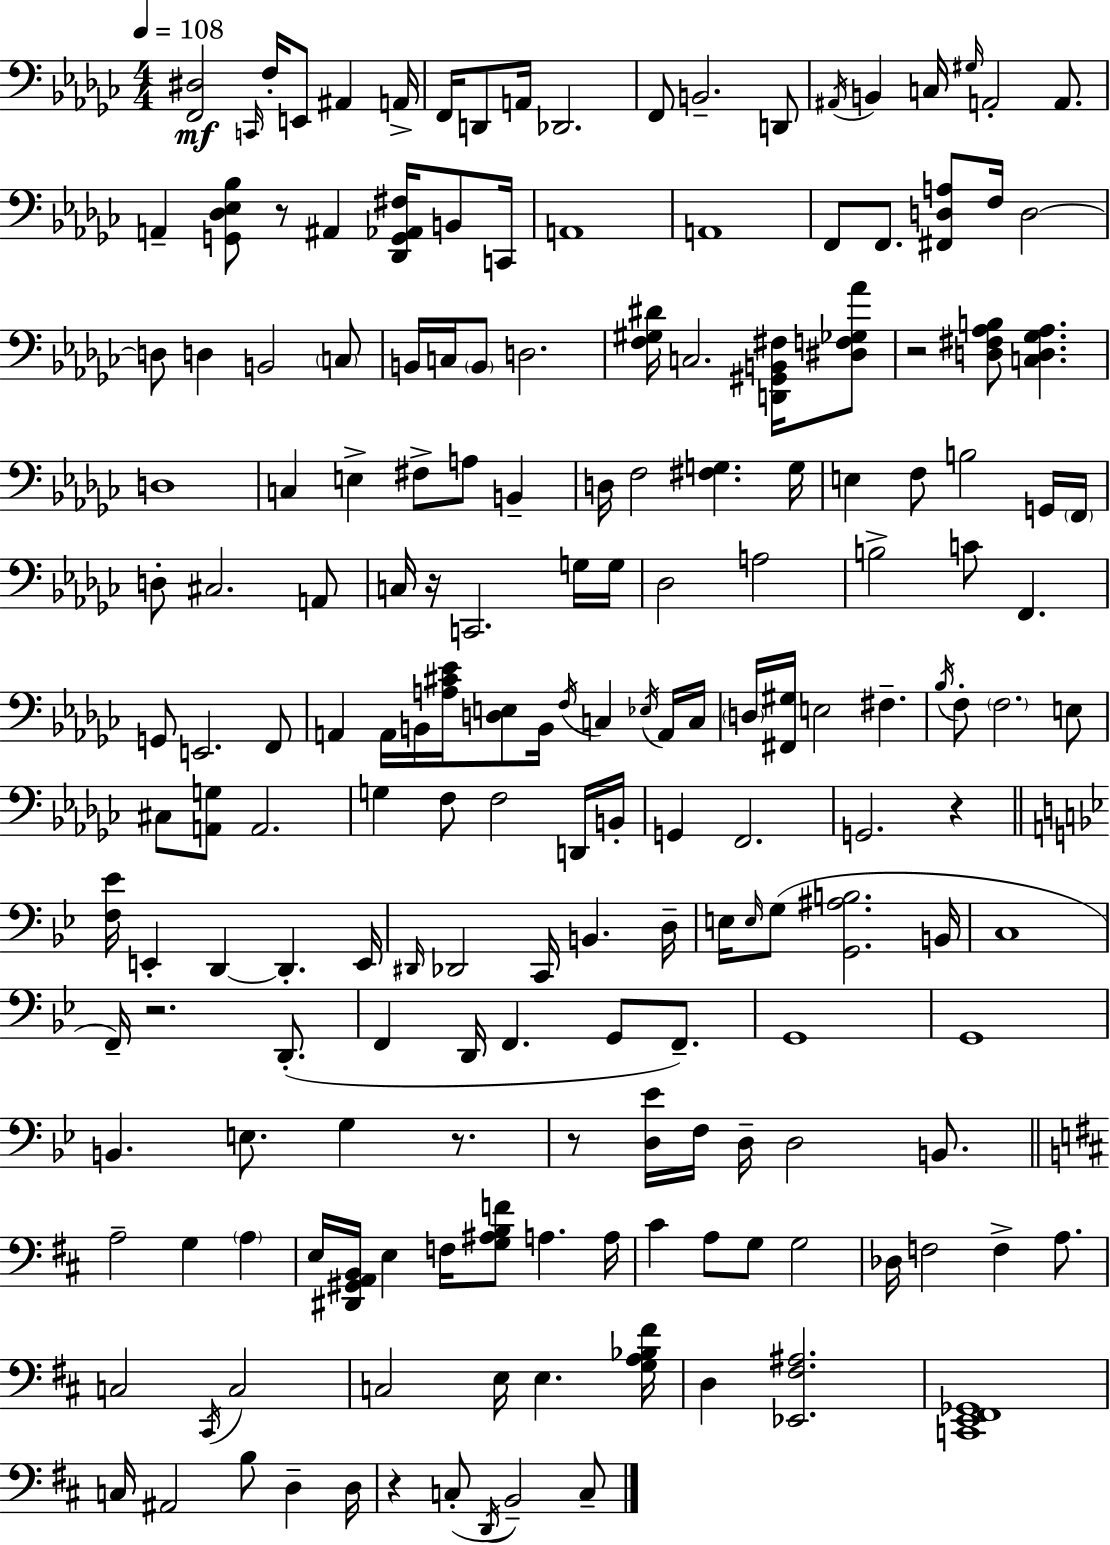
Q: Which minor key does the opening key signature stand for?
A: Eb minor